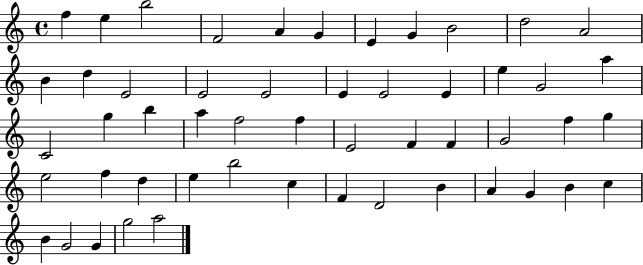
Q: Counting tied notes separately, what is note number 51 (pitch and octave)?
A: G5